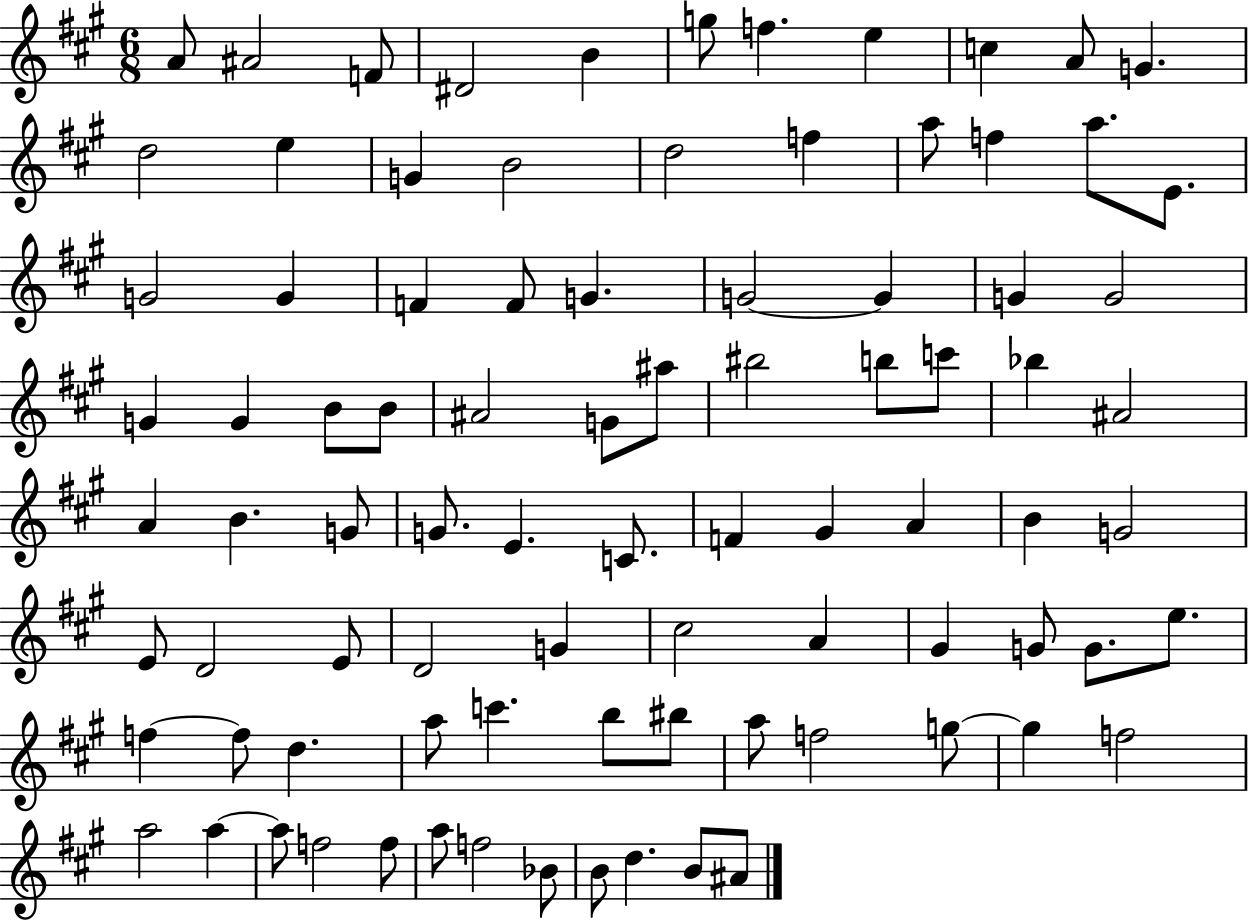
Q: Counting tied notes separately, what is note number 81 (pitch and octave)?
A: F5